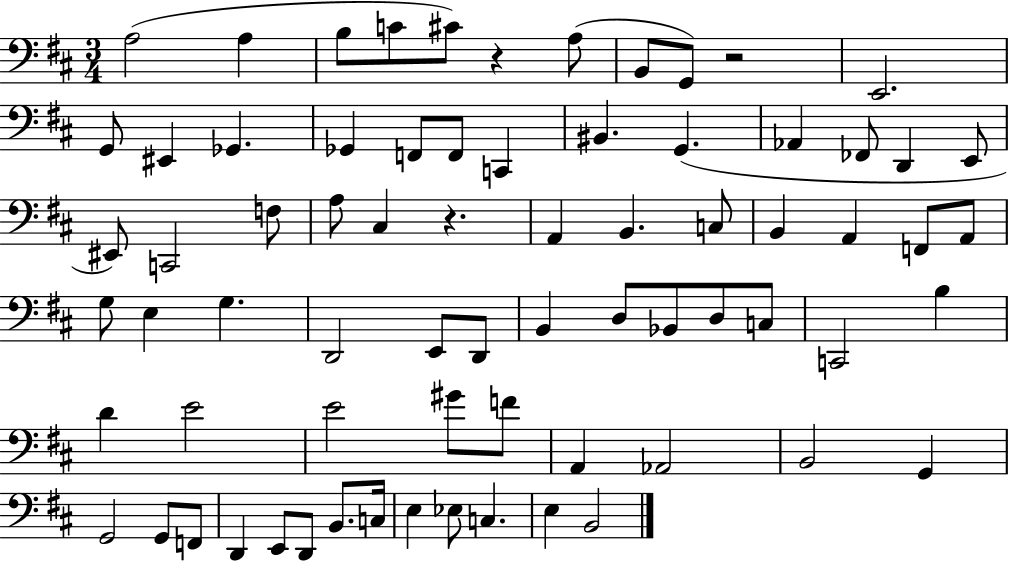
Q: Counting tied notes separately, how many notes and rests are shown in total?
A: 72